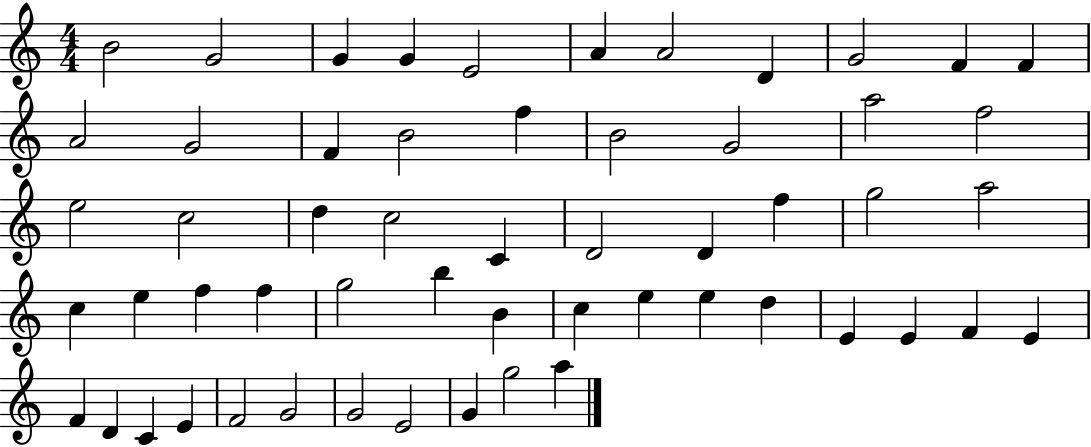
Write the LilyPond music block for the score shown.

{
  \clef treble
  \numericTimeSignature
  \time 4/4
  \key c \major
  b'2 g'2 | g'4 g'4 e'2 | a'4 a'2 d'4 | g'2 f'4 f'4 | \break a'2 g'2 | f'4 b'2 f''4 | b'2 g'2 | a''2 f''2 | \break e''2 c''2 | d''4 c''2 c'4 | d'2 d'4 f''4 | g''2 a''2 | \break c''4 e''4 f''4 f''4 | g''2 b''4 b'4 | c''4 e''4 e''4 d''4 | e'4 e'4 f'4 e'4 | \break f'4 d'4 c'4 e'4 | f'2 g'2 | g'2 e'2 | g'4 g''2 a''4 | \break \bar "|."
}